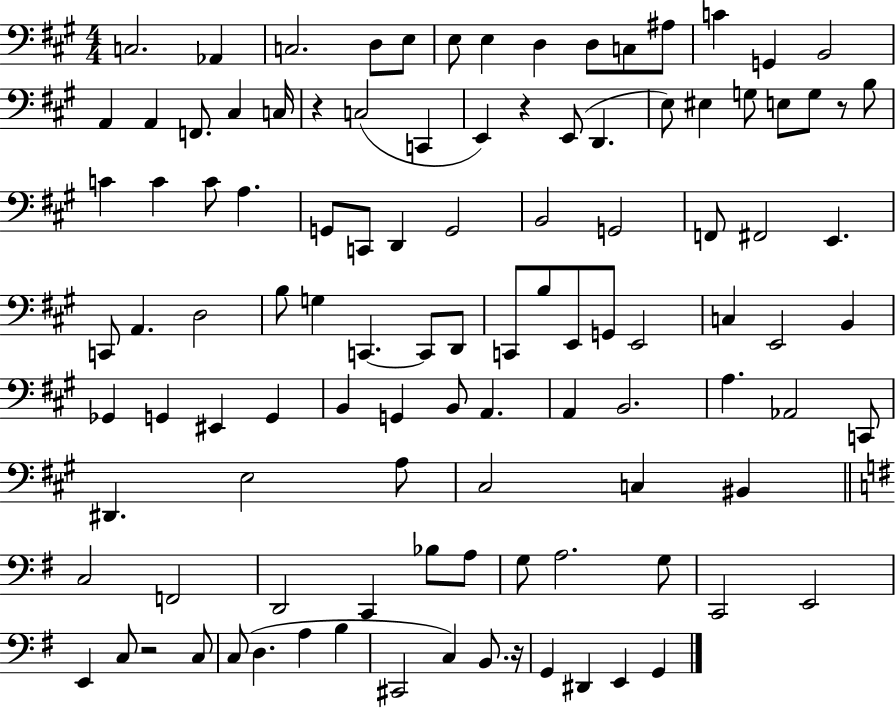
C3/h. Ab2/q C3/h. D3/e E3/e E3/e E3/q D3/q D3/e C3/e A#3/e C4/q G2/q B2/h A2/q A2/q F2/e. C#3/q C3/s R/q C3/h C2/q E2/q R/q E2/e D2/q. E3/e E#3/q G3/e E3/e G3/e R/e B3/e C4/q C4/q C4/e A3/q. G2/e C2/e D2/q G2/h B2/h G2/h F2/e F#2/h E2/q. C2/e A2/q. D3/h B3/e G3/q C2/q. C2/e D2/e C2/e B3/e E2/e G2/e E2/h C3/q E2/h B2/q Gb2/q G2/q E#2/q G2/q B2/q G2/q B2/e A2/q. A2/q B2/h. A3/q. Ab2/h C2/e D#2/q. E3/h A3/e C#3/h C3/q B#2/q C3/h F2/h D2/h C2/q Bb3/e A3/e G3/e A3/h. G3/e C2/h E2/h E2/q C3/e R/h C3/e C3/e D3/q. A3/q B3/q C#2/h C3/q B2/e. R/s G2/q D#2/q E2/q G2/q